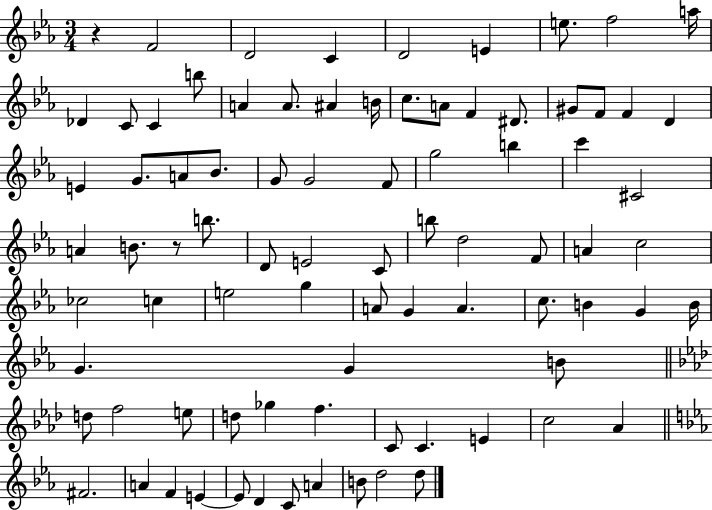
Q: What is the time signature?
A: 3/4